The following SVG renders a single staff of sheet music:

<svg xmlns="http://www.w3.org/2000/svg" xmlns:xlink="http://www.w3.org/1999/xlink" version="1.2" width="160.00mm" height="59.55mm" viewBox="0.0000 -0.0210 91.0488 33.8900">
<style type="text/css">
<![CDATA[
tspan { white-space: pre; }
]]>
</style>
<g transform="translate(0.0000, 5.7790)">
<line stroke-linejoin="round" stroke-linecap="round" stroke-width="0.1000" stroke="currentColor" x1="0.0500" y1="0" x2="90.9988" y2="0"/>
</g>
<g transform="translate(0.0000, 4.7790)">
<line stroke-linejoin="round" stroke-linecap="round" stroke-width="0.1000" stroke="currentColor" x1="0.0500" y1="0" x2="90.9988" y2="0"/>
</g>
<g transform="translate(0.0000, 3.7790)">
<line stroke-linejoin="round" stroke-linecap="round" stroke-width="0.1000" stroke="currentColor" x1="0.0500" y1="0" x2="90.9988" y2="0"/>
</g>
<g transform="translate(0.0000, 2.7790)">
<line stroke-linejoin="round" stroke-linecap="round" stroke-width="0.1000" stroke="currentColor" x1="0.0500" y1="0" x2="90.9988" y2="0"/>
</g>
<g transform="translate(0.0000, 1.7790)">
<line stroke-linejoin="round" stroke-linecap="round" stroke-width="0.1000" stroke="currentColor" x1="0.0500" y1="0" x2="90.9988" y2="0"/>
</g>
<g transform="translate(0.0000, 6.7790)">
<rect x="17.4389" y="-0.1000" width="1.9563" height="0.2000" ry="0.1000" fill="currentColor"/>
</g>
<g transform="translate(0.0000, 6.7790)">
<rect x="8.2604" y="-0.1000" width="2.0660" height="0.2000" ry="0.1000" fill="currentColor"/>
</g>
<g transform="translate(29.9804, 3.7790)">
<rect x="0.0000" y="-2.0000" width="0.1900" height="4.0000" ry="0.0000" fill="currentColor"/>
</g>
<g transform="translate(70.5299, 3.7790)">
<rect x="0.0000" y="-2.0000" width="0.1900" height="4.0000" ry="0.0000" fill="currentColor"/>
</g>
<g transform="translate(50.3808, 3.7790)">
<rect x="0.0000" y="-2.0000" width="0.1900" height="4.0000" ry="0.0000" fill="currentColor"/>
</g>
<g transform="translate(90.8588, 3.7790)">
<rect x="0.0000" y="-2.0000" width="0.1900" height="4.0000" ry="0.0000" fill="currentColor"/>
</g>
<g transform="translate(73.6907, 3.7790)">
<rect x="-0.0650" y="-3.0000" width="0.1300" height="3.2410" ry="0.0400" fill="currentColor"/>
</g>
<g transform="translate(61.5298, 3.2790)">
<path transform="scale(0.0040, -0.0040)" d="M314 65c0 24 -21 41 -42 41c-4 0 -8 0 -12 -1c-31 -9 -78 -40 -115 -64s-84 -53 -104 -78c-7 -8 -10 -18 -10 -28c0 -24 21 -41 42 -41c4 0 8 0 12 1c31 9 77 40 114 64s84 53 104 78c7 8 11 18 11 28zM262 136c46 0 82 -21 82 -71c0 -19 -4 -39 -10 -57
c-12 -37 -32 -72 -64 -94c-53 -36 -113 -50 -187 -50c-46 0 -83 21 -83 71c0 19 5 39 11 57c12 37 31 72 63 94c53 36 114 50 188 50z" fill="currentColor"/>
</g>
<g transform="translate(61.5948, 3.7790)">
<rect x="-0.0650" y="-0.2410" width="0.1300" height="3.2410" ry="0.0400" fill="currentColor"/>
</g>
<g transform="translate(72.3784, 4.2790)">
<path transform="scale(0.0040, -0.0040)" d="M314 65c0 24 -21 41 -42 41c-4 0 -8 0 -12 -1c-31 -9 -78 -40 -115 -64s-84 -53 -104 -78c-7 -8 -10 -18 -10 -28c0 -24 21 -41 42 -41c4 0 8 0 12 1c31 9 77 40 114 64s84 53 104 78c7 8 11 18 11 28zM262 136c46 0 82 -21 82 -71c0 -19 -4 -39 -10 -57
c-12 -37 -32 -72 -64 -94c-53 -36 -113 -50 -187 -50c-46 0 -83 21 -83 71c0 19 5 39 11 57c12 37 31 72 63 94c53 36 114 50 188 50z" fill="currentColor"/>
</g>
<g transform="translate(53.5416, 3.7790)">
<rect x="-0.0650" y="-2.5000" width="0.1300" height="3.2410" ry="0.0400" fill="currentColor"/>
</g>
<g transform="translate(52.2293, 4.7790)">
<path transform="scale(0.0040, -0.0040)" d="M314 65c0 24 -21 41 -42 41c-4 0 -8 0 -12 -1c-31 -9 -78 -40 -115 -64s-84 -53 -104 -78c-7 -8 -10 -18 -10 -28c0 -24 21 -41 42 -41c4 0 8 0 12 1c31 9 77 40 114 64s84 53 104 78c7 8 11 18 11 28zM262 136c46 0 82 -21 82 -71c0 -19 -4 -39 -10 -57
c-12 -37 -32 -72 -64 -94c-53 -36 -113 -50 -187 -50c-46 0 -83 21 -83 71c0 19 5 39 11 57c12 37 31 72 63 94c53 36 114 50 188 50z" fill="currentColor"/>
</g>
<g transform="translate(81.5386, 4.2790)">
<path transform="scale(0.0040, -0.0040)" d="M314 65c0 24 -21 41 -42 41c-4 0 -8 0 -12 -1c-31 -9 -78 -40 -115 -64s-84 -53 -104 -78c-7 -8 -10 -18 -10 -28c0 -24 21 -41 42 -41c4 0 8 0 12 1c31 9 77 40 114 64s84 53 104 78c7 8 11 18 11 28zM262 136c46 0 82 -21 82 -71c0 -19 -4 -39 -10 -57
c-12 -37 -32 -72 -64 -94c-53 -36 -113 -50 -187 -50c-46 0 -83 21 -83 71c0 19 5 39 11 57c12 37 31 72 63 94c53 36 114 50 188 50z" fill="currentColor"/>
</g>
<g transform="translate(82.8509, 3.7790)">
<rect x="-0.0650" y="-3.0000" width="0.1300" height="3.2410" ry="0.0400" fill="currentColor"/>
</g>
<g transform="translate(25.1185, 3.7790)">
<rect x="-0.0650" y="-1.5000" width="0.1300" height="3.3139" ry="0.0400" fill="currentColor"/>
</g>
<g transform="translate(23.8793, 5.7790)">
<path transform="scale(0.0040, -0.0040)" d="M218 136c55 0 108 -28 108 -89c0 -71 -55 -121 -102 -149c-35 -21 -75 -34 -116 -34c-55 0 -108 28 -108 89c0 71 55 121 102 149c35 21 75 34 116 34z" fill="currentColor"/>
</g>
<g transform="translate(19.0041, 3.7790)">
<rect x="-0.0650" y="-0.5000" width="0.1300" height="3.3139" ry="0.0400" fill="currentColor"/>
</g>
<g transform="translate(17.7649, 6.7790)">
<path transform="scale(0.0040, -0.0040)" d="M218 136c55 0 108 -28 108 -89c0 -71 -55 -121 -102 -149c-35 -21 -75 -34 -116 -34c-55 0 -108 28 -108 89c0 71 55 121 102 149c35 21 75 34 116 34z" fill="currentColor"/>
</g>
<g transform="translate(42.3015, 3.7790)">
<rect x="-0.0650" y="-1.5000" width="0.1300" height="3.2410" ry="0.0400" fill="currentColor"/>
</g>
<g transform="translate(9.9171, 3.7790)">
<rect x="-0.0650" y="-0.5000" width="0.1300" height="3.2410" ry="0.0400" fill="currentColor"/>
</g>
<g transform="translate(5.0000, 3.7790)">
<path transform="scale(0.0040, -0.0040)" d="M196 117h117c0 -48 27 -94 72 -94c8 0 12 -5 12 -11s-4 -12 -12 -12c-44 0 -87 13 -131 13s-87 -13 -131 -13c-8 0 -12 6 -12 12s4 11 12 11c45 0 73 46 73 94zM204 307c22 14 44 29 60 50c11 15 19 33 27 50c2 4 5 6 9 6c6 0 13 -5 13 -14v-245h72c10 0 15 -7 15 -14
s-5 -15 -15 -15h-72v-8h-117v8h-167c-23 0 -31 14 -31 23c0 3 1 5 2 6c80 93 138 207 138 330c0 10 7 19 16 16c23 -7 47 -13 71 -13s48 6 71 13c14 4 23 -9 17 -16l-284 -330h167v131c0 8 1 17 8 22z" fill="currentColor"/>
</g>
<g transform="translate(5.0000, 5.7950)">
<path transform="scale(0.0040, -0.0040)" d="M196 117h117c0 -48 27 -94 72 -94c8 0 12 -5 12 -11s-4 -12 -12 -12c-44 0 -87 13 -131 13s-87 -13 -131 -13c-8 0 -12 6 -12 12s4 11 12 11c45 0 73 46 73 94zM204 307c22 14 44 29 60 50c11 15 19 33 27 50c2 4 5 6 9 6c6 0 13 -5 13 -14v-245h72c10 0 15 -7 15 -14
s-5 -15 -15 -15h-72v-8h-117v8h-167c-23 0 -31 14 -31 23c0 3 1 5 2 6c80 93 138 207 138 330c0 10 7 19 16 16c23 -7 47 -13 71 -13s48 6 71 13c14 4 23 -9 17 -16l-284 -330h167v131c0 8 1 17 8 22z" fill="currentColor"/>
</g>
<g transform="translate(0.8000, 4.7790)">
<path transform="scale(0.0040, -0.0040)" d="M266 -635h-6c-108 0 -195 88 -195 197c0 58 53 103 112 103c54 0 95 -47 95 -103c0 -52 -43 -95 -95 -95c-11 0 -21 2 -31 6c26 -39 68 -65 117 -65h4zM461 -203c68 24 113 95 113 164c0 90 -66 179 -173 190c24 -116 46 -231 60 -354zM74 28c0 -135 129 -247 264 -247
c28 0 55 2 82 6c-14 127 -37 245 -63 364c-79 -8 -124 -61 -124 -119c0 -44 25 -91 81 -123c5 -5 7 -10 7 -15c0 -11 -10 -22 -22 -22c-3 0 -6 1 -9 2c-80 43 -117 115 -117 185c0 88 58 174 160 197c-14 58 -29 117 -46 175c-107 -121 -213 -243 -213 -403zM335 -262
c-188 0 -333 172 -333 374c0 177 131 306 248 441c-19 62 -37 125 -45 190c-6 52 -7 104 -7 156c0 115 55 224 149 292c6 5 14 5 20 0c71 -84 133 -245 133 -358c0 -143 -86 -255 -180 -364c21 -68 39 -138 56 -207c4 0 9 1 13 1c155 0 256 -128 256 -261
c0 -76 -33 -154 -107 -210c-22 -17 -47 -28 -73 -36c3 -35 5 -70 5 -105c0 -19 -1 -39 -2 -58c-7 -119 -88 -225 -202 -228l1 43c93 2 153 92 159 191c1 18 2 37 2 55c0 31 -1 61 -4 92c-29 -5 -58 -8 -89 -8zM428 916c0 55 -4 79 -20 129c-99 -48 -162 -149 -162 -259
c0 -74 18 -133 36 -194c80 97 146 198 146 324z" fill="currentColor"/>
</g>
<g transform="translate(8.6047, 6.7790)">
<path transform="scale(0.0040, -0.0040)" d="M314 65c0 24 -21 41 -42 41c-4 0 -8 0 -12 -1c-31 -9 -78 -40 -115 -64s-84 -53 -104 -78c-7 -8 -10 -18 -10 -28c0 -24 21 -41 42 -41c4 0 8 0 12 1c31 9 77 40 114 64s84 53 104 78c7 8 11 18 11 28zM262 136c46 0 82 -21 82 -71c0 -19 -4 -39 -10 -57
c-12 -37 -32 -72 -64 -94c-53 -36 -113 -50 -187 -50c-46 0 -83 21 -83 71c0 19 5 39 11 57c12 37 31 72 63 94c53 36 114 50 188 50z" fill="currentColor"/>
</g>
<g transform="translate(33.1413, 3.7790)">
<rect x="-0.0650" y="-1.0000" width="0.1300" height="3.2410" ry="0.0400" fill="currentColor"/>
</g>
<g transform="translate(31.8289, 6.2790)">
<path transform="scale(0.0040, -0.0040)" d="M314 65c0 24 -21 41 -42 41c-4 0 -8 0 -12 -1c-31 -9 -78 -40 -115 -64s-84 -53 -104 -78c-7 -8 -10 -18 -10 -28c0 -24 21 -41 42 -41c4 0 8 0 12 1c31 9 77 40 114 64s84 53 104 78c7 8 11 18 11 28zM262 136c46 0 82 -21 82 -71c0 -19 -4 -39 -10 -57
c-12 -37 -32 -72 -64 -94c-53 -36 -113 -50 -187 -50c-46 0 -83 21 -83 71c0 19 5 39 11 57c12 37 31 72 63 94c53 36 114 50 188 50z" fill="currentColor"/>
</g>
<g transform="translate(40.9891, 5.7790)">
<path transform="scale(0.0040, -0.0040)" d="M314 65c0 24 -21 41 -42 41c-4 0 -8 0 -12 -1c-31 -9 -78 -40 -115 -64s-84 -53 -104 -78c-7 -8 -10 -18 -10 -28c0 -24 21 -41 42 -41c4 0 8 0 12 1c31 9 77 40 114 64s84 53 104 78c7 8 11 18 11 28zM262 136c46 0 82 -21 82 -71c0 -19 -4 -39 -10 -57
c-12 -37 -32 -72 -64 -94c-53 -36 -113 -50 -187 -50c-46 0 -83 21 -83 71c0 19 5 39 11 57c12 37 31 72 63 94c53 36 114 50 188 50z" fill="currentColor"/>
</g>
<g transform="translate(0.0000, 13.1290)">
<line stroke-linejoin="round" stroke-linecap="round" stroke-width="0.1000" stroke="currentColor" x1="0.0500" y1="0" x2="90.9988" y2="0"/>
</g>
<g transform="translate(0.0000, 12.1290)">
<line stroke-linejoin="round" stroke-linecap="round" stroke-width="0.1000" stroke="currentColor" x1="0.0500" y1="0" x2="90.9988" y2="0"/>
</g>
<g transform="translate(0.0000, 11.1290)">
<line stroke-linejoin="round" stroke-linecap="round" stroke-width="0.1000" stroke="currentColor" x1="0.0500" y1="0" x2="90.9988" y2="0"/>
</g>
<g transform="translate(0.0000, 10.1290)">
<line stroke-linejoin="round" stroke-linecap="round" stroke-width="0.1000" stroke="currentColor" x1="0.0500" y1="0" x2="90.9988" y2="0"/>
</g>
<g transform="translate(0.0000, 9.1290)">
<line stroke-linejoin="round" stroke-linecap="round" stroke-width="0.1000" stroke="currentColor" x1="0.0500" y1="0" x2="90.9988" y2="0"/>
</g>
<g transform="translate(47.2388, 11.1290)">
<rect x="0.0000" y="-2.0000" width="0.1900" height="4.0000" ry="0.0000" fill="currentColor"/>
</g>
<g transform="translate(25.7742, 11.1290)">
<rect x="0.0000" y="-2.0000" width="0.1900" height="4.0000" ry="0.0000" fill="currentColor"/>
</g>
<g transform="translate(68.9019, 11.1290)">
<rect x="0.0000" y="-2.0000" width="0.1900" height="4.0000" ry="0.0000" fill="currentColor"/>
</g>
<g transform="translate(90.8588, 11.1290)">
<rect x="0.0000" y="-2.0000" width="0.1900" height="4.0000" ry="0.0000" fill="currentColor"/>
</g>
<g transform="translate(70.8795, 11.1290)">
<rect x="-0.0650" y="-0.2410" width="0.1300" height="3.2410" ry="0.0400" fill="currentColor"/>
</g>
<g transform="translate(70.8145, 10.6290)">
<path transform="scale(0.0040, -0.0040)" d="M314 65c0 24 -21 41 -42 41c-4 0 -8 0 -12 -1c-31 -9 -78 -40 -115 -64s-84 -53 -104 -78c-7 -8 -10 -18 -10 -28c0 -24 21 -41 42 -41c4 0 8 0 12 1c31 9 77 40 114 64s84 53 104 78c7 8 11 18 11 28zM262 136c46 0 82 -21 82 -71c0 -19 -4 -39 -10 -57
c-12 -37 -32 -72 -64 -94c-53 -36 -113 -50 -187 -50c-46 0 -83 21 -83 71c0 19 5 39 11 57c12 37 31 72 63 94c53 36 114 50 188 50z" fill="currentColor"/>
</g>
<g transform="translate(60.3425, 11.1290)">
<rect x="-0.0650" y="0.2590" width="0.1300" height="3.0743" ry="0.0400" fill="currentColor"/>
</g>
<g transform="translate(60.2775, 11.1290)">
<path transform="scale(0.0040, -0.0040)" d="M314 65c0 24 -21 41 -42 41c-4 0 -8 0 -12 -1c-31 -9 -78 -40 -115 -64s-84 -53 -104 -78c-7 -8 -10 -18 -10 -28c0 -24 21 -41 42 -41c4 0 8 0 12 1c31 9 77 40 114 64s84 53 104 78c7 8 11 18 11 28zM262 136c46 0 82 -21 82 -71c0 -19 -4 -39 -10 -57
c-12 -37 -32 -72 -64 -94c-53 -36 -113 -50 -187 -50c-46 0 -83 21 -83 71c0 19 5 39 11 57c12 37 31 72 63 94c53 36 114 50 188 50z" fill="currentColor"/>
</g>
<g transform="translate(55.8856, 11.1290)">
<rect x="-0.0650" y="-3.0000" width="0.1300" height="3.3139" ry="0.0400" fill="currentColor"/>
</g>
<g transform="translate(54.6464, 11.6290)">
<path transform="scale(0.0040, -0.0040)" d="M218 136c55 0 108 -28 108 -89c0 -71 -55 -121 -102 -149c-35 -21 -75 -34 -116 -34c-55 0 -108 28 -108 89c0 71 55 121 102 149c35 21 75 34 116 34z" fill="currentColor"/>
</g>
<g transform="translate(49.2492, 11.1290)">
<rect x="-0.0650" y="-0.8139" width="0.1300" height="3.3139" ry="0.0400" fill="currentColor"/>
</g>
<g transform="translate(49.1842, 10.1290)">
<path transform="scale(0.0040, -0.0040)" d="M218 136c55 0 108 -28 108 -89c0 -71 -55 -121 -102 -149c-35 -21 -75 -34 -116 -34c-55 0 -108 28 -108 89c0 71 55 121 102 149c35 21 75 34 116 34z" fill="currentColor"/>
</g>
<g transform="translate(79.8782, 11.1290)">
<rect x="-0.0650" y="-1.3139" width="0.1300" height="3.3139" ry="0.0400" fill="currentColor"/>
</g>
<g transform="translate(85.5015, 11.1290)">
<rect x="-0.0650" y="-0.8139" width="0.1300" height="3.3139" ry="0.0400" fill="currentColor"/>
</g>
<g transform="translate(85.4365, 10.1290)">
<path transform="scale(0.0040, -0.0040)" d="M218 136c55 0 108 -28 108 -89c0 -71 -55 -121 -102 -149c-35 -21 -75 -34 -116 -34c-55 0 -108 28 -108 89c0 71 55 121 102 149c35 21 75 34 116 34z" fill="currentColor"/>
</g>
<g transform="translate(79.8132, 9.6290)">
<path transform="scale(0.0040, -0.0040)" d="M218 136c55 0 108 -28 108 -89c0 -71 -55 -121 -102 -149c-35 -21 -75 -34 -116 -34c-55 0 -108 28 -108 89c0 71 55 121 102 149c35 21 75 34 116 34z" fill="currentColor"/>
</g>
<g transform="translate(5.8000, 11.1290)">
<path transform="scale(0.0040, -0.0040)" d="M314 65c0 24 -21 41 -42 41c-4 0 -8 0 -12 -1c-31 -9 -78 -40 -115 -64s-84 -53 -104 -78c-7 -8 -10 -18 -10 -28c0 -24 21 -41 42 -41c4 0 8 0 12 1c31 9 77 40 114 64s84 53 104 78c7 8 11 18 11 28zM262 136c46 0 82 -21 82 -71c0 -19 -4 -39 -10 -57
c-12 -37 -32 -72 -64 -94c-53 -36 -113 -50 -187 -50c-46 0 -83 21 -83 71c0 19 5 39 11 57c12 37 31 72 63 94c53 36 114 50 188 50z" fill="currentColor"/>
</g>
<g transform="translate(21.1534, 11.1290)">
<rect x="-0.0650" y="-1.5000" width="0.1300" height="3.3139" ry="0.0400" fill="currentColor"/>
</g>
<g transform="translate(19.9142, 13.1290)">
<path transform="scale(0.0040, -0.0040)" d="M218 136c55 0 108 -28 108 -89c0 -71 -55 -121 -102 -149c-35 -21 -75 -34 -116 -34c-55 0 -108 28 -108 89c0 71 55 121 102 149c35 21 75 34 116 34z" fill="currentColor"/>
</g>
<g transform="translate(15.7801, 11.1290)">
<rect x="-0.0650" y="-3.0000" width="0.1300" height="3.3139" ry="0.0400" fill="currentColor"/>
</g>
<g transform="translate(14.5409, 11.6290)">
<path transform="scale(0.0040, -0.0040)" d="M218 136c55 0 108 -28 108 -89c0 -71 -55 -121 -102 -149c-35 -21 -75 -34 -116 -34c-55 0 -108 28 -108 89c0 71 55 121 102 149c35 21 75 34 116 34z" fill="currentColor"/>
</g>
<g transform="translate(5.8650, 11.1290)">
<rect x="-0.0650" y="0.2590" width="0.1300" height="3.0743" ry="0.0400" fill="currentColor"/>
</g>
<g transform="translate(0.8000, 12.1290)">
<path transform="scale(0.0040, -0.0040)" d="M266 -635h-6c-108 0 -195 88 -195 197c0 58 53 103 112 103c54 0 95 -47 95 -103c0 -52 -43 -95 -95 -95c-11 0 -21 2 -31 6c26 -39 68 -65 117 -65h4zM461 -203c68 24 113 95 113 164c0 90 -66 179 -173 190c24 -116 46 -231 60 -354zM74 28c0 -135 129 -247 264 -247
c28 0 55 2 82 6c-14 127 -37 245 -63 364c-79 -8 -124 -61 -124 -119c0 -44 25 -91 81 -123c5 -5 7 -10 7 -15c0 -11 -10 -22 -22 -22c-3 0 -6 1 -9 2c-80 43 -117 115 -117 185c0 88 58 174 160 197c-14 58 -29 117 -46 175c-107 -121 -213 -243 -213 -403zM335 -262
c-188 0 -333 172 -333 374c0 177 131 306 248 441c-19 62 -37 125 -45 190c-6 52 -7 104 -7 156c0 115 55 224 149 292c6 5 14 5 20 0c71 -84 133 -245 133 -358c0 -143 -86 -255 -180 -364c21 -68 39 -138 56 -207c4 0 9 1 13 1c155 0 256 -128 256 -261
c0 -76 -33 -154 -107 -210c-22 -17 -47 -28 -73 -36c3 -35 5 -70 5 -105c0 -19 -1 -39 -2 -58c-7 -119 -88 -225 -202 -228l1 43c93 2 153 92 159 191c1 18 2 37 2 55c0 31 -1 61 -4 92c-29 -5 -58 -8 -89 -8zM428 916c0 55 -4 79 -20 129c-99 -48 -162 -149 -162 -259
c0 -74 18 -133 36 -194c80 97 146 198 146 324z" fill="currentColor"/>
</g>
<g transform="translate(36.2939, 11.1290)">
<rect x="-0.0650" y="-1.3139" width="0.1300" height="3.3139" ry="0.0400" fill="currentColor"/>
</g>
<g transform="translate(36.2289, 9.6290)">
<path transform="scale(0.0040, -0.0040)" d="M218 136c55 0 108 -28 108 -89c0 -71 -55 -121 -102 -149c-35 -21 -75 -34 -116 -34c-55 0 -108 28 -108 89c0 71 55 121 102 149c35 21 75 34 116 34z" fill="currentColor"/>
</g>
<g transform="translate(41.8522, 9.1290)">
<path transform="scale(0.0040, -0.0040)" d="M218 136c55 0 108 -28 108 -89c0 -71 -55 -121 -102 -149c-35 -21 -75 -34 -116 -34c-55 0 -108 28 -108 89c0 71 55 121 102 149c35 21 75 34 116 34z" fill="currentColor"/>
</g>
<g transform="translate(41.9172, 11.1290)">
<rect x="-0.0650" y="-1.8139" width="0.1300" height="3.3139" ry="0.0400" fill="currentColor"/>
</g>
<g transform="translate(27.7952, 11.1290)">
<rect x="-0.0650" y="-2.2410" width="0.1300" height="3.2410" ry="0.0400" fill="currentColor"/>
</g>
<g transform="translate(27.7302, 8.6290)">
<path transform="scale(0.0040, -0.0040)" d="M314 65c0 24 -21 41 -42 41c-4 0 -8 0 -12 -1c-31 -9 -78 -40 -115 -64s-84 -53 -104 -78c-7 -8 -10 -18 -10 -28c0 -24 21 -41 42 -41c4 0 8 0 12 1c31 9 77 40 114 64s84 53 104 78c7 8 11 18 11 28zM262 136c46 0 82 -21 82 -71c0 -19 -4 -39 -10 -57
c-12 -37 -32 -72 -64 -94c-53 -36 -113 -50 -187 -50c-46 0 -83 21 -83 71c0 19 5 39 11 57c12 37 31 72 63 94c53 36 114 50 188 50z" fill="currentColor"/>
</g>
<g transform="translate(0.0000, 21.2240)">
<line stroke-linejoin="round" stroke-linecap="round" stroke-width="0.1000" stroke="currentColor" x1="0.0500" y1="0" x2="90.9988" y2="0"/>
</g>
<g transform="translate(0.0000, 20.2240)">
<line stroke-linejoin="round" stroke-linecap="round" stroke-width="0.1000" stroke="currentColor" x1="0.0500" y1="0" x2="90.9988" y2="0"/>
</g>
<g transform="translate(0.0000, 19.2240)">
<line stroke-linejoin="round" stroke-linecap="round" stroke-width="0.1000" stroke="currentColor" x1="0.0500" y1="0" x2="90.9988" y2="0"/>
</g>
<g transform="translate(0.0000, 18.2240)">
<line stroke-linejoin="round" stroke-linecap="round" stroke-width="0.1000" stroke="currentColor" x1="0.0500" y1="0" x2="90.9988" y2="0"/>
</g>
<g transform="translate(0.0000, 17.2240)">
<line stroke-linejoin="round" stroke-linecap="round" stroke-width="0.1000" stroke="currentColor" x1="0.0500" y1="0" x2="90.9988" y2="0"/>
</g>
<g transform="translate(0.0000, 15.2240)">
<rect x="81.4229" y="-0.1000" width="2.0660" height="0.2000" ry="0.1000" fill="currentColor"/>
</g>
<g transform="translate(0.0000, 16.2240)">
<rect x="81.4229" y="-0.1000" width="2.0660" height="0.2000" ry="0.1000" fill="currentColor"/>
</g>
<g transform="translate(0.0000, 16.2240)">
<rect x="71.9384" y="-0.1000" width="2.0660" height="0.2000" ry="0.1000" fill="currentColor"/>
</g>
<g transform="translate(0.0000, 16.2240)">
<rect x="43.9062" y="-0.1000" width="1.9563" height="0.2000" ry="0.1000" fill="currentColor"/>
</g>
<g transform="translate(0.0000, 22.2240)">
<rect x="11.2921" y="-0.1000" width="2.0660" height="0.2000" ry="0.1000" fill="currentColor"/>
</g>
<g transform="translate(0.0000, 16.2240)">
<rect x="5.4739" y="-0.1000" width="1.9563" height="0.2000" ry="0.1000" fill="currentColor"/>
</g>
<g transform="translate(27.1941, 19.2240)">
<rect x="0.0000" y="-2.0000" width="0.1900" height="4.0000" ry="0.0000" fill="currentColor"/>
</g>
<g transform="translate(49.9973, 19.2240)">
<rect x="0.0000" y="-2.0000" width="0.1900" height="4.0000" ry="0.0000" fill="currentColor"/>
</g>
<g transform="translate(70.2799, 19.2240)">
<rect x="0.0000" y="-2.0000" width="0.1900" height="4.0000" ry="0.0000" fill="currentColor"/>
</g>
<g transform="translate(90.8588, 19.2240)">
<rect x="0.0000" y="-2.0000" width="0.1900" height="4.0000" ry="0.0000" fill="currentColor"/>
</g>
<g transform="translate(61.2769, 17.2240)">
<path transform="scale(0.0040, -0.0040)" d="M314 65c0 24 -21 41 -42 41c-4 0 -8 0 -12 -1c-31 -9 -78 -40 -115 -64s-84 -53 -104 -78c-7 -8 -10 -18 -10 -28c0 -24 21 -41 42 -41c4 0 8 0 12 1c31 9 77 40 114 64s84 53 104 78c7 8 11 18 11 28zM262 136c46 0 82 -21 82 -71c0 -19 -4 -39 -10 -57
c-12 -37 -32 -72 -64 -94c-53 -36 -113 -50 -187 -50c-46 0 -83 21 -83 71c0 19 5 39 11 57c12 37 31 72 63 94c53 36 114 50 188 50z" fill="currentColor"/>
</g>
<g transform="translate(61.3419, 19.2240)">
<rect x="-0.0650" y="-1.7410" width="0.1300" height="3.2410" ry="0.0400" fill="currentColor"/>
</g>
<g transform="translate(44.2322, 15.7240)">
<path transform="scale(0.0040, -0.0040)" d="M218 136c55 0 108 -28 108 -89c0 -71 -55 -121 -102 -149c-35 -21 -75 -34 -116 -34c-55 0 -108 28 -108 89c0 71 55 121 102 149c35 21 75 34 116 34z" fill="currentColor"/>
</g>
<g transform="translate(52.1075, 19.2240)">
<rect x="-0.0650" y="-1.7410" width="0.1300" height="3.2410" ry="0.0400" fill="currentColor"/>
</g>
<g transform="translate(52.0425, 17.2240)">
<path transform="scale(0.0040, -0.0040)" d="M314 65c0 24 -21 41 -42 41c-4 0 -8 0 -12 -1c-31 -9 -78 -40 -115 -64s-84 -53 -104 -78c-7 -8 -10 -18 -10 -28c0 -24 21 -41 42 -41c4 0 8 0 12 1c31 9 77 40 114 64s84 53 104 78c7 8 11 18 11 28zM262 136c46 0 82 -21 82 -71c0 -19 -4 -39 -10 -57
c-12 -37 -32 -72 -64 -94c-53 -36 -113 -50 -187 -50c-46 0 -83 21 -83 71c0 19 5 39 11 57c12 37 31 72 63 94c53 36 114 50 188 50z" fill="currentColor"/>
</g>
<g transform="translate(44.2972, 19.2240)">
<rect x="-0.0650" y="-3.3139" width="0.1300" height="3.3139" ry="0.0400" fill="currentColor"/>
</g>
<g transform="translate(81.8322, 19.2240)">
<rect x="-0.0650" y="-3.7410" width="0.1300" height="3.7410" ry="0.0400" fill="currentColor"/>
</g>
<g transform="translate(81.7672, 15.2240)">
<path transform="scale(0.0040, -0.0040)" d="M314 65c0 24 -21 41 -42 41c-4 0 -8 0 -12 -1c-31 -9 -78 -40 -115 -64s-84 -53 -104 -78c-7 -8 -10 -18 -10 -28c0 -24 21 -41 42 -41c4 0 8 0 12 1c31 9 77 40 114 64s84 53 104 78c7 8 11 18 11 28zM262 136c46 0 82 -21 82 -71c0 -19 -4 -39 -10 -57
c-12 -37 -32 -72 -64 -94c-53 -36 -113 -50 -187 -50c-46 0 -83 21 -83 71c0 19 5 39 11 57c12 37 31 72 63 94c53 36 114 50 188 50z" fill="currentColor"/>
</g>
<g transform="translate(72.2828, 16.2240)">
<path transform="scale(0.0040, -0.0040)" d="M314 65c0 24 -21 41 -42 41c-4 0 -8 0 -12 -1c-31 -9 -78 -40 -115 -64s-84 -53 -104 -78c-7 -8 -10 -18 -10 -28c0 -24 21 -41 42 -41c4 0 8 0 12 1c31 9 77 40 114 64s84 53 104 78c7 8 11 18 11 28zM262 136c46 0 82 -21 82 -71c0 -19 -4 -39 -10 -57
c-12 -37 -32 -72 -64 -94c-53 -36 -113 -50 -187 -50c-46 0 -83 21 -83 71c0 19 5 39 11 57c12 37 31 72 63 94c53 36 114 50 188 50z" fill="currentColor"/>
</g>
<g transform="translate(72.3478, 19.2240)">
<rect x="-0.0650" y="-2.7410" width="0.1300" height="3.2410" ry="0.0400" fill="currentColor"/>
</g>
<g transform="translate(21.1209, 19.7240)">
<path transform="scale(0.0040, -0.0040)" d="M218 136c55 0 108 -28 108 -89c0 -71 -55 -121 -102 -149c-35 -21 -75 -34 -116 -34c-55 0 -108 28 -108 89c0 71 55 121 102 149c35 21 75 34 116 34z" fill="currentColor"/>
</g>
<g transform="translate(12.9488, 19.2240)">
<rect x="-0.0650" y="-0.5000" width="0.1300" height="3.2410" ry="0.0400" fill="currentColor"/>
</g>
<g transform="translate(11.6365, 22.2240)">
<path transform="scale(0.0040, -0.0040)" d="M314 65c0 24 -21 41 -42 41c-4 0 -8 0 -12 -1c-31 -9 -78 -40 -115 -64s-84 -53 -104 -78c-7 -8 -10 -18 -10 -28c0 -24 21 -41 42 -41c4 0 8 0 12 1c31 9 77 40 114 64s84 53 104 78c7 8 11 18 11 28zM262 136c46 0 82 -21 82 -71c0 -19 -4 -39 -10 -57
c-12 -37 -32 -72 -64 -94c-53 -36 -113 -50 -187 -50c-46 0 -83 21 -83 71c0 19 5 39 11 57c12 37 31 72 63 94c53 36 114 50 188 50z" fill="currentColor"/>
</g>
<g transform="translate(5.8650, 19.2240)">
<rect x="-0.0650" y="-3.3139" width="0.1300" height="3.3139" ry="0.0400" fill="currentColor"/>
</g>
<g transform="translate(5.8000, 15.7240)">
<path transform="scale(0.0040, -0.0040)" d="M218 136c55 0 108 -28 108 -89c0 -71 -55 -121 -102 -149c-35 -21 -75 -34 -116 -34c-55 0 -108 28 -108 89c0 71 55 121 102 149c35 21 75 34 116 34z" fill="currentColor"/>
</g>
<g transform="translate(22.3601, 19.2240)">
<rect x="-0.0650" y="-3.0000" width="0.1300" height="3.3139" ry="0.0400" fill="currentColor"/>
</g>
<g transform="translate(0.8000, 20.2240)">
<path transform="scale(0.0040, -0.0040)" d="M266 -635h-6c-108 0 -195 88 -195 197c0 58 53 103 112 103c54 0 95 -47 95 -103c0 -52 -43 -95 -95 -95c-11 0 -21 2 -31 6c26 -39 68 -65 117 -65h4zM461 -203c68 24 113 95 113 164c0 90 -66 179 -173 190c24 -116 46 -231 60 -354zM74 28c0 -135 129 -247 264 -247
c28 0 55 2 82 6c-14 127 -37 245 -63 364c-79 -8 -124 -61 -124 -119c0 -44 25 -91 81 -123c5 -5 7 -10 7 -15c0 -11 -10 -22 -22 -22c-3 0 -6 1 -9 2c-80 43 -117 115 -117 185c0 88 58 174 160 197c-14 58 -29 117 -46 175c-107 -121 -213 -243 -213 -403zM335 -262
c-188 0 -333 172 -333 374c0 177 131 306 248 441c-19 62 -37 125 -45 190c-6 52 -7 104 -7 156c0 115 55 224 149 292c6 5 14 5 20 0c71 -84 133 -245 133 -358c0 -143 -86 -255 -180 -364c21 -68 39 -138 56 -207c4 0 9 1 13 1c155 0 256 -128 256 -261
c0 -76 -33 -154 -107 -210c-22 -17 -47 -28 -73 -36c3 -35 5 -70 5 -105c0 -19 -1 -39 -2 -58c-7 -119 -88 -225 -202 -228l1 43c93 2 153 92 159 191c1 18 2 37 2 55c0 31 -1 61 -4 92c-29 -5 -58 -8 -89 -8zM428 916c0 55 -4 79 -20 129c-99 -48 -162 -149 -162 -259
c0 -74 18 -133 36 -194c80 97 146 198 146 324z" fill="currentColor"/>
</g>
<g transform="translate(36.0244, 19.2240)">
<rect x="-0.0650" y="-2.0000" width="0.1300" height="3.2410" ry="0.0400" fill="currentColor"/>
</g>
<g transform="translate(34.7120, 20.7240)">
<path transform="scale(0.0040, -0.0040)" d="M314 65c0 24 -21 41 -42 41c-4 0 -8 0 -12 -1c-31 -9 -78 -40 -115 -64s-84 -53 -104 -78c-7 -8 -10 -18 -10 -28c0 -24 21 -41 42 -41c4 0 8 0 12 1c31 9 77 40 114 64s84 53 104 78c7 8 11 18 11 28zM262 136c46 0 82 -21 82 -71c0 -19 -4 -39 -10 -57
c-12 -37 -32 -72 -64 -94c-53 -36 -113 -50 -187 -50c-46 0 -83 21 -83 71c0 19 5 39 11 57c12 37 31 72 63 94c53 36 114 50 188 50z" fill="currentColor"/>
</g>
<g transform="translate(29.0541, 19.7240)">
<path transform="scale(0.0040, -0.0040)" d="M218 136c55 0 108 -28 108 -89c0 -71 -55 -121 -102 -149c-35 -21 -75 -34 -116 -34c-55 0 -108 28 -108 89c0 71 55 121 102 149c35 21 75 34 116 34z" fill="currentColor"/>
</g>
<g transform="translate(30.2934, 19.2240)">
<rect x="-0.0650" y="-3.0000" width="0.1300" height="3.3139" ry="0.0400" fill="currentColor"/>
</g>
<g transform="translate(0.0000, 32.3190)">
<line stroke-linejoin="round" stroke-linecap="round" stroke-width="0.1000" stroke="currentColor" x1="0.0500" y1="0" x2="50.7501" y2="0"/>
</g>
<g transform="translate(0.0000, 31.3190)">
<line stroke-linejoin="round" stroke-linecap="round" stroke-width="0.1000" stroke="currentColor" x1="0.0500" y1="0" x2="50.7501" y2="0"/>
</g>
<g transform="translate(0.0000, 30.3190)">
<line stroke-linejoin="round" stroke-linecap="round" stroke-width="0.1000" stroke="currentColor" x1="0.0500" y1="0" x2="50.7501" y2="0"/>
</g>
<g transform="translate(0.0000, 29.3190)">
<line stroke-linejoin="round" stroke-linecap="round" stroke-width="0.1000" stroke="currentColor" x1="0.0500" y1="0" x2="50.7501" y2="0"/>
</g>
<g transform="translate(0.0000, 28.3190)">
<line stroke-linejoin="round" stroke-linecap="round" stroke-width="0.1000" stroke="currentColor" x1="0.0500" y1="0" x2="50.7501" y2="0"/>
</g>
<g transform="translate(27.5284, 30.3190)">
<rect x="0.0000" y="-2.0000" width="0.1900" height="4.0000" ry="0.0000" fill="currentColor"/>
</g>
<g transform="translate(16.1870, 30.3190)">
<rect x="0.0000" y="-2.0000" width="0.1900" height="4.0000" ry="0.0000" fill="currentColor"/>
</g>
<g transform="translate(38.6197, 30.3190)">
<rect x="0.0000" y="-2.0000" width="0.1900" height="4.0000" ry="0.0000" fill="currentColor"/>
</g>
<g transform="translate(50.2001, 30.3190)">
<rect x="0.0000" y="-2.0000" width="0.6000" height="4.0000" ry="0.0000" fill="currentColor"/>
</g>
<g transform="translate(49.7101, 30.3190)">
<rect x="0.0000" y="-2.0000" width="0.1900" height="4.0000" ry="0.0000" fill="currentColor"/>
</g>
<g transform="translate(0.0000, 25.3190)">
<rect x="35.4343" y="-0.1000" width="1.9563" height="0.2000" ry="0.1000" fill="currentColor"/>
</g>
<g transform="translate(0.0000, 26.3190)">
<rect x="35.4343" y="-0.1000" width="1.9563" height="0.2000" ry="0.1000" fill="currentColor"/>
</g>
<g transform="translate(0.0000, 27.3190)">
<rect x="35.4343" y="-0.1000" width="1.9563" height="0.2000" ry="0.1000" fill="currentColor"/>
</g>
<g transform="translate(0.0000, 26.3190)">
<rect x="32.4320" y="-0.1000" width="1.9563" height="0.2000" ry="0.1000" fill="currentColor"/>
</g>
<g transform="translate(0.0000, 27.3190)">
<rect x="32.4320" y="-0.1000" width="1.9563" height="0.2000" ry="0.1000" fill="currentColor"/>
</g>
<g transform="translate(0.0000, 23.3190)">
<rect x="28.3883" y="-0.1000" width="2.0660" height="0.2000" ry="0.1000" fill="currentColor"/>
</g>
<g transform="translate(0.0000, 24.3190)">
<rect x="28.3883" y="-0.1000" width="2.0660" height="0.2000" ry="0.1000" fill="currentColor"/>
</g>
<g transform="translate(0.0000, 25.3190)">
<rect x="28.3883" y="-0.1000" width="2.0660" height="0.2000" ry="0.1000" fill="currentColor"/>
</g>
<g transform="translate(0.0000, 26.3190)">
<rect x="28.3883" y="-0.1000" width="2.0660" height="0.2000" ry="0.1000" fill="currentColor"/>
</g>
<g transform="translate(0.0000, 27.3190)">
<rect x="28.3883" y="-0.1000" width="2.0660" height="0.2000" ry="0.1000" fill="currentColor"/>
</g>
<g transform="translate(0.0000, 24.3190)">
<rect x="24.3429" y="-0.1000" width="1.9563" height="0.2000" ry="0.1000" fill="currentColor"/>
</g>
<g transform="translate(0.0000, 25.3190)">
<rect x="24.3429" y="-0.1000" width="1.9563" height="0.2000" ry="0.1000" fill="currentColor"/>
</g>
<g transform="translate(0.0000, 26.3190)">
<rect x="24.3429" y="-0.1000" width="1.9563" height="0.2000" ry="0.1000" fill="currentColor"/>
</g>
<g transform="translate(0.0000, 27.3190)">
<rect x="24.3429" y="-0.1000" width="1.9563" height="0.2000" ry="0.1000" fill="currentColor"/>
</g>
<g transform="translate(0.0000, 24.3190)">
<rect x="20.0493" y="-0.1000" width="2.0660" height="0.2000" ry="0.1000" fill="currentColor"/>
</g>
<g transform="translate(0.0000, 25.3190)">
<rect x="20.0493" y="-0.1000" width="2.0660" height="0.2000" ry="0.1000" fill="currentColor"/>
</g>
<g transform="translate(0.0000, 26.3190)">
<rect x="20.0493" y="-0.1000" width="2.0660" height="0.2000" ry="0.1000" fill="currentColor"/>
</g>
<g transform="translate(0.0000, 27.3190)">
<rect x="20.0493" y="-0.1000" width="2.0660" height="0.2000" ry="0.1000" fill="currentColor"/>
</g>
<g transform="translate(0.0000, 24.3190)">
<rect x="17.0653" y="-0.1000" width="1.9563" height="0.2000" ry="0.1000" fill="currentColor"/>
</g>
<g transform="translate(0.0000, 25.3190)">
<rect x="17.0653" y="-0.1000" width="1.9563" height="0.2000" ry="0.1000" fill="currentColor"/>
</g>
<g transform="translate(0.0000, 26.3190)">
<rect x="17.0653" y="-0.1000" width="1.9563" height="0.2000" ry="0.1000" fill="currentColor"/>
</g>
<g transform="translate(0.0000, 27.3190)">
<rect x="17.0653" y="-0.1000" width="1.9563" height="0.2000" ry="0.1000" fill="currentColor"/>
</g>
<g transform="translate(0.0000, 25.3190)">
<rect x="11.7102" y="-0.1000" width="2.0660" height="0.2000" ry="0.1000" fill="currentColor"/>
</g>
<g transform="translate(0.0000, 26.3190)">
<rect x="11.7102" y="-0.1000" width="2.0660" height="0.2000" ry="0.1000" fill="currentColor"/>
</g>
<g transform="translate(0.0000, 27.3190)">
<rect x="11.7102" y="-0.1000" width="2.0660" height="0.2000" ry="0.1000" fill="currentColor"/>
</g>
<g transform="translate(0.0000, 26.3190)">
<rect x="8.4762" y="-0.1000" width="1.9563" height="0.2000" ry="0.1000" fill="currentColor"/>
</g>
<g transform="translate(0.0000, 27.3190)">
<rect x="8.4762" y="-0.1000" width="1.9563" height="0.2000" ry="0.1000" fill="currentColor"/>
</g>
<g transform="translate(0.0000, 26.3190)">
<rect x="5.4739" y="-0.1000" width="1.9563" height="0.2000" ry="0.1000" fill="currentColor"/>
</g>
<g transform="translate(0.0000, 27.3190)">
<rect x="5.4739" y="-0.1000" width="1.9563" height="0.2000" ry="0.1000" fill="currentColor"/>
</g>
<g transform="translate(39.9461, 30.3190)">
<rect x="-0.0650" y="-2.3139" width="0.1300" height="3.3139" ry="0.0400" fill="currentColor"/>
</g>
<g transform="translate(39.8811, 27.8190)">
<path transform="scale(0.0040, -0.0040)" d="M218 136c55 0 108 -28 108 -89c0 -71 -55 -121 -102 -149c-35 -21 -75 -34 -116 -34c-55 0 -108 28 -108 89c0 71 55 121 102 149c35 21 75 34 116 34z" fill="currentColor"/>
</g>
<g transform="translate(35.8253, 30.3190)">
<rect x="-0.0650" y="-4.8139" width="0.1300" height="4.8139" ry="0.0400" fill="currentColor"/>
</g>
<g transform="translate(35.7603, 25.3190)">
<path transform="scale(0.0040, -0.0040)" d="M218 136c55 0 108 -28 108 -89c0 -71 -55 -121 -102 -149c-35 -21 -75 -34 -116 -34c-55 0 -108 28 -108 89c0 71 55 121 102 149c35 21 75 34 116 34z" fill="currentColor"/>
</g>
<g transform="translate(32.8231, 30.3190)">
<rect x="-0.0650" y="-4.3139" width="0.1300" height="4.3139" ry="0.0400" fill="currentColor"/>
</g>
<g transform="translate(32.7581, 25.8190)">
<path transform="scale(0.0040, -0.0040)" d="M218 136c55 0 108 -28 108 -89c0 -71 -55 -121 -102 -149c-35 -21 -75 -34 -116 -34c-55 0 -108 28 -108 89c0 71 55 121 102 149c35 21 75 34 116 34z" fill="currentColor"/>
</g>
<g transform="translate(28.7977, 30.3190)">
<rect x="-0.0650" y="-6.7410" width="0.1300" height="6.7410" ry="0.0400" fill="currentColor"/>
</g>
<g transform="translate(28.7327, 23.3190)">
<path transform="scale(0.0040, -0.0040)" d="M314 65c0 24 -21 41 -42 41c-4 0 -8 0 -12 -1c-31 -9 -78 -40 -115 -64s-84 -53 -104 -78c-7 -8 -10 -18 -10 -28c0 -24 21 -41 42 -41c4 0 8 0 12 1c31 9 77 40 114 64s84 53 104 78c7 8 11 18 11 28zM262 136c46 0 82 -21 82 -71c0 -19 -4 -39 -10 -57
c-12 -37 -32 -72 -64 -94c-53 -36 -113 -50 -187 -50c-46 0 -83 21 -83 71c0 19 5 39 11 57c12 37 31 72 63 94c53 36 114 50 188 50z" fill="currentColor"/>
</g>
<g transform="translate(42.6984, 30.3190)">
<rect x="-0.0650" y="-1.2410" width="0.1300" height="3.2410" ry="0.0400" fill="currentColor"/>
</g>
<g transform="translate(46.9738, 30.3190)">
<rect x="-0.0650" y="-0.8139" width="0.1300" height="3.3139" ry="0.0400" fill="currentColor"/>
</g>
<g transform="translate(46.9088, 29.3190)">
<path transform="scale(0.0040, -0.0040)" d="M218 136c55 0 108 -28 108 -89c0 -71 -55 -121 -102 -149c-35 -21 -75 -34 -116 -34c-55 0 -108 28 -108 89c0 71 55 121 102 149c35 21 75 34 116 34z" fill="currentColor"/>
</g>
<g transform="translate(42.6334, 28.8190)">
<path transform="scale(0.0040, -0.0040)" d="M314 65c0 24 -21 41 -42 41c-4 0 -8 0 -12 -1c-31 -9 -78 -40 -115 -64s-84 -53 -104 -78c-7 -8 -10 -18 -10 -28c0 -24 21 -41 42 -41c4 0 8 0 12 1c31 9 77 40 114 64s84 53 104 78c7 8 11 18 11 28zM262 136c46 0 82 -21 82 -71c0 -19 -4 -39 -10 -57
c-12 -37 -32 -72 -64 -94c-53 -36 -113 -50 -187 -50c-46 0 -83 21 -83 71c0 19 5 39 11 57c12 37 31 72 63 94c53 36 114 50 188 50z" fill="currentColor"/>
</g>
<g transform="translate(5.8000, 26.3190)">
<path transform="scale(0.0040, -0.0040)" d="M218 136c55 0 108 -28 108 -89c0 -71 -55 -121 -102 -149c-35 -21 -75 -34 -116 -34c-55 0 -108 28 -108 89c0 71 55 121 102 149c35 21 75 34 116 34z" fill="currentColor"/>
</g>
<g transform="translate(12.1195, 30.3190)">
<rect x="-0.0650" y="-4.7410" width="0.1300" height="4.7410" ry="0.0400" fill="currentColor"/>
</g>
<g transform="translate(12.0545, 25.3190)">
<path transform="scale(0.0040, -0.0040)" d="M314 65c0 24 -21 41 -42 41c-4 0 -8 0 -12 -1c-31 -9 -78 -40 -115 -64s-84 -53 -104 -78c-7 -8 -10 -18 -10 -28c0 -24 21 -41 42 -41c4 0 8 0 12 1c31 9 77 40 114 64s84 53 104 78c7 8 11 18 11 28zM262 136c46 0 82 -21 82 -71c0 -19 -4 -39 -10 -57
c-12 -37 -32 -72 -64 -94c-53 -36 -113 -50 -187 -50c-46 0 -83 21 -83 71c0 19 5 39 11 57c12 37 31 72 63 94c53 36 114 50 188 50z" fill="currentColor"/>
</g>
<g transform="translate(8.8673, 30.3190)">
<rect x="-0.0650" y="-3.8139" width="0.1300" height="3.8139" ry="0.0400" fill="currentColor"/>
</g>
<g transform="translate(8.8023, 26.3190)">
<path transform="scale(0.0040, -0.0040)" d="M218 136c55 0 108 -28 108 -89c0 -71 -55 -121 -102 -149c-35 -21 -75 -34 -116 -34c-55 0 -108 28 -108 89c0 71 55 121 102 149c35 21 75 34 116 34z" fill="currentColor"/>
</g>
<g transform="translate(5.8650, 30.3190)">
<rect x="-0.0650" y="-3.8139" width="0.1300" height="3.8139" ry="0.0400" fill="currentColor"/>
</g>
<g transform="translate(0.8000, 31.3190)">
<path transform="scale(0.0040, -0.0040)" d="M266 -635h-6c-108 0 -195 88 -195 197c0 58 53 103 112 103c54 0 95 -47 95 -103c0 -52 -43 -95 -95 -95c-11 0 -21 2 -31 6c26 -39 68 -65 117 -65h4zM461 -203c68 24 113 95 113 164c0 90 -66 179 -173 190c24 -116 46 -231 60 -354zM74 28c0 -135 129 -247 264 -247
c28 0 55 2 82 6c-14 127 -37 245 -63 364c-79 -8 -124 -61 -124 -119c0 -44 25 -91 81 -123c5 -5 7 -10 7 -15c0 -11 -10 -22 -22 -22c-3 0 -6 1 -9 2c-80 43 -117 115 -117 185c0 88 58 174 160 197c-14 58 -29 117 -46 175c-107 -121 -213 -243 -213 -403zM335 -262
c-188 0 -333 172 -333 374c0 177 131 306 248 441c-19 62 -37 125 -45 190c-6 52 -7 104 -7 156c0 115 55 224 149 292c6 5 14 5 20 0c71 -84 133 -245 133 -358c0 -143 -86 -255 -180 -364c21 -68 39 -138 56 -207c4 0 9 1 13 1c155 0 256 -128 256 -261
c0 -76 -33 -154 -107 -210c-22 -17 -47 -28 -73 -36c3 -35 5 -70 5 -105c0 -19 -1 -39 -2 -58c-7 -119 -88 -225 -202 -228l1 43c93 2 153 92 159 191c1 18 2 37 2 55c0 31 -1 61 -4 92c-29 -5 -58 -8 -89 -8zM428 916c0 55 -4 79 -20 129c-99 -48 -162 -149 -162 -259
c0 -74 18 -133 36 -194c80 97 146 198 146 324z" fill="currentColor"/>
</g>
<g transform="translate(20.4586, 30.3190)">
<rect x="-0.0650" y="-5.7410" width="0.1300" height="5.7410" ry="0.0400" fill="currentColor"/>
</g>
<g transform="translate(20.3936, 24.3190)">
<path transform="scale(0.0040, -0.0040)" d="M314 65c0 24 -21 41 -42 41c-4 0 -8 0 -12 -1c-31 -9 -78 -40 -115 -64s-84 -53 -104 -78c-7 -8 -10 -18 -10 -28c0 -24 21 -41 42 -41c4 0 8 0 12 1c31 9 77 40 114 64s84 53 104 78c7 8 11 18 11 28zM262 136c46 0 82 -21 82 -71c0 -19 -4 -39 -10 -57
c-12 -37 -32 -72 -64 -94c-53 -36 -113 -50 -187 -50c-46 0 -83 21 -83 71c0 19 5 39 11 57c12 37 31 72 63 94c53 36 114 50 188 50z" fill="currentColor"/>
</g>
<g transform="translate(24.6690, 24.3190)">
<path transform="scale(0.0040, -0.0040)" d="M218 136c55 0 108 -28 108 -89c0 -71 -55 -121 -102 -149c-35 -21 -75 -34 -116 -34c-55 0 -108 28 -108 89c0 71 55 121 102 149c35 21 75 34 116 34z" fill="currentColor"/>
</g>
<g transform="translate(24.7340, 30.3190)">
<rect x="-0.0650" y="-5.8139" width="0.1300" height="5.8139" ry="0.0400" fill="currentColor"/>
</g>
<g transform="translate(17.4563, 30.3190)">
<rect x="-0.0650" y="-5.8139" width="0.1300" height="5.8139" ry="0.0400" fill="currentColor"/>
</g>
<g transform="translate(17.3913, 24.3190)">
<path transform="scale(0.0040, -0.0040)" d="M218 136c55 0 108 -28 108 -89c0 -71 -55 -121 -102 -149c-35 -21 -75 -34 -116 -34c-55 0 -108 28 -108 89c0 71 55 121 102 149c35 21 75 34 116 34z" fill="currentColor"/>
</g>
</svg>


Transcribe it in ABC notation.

X:1
T:
M:4/4
L:1/8
K:C
C4 C2 E2 | D4 E4 | G4 c4 | A4 A4 |
B4 A2 E2 | g4 e2 f2 | d2 A2 B4 | c4 e2 d2 |
b2 C4 A2 | A2 F4 b2 | f4 f4 | a4 c'4 |
c'2 c'2 e'4 | g'2 g'4 g'2 | b'4 d'2 e'2 | g2 e4 d2 |]